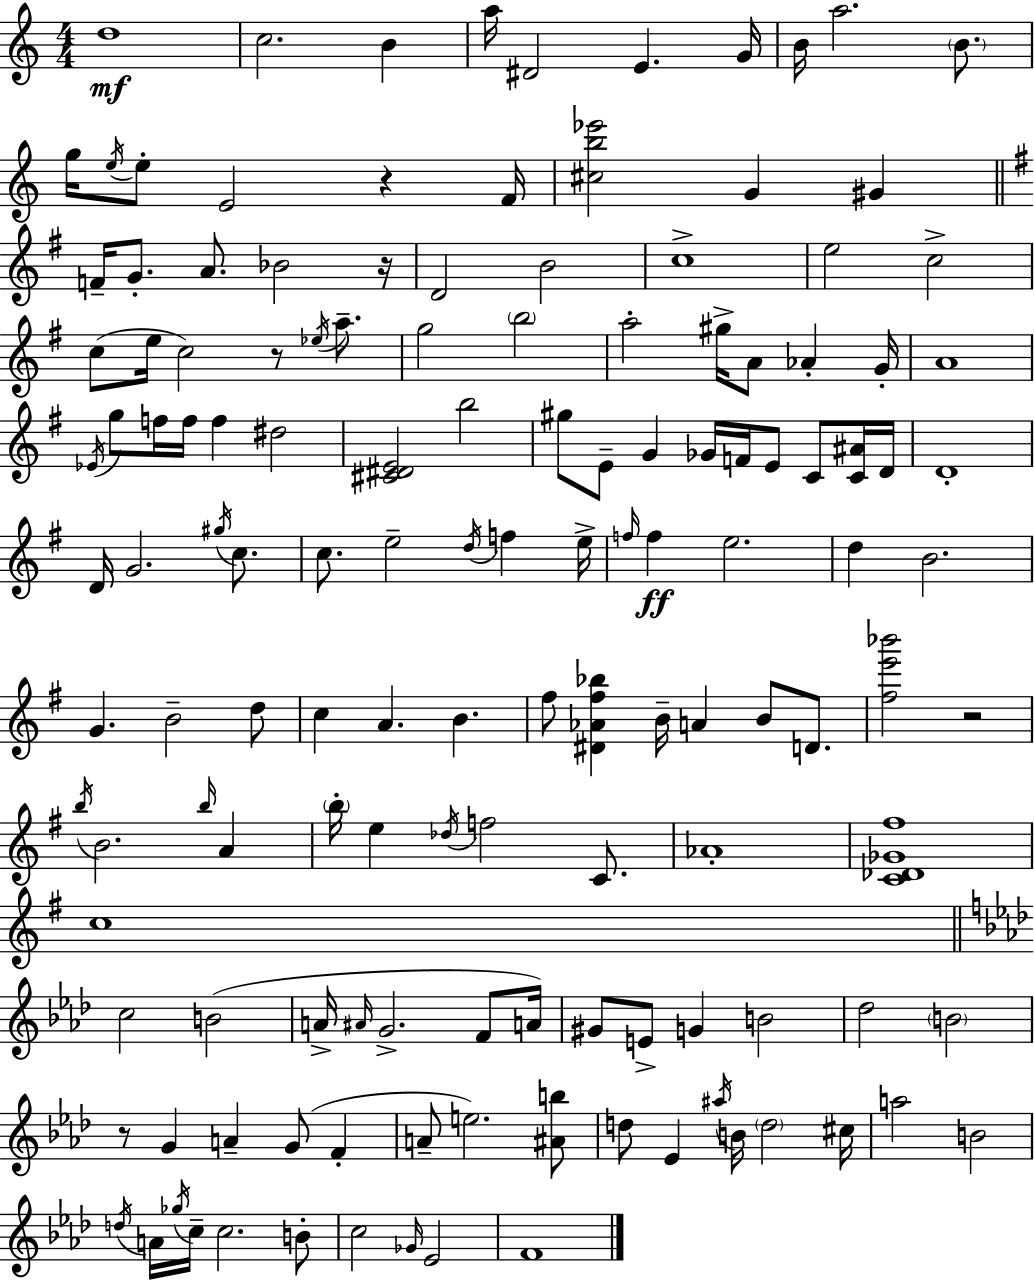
{
  \clef treble
  \numericTimeSignature
  \time 4/4
  \key a \minor
  d''1\mf | c''2. b'4 | a''16 dis'2 e'4. g'16 | b'16 a''2. \parenthesize b'8. | \break g''16 \acciaccatura { e''16 } e''8-. e'2 r4 f'16 | <cis'' b'' ees'''>2 g'4 gis'4 | \bar "||" \break \key e \minor f'16-- g'8.-. a'8. bes'2 r16 | d'2 b'2 | c''1-> | e''2 c''2-> | \break c''8( e''16 c''2) r8 \acciaccatura { ees''16 } a''8.-- | g''2 \parenthesize b''2 | a''2-. gis''16-> a'8 aes'4-. g'16-. | a'1 | \break \acciaccatura { ees'16 } g''8 f''16 f''16 f''4 dis''2 | <cis' dis' e'>2 b''2 | gis''8 e'8-- g'4 ges'16 f'16 e'8 c'8 <c' ais'>16 d'16 | d'1-. | \break d'16 g'2. \acciaccatura { gis''16 } c''8. | c''8. e''2-- \acciaccatura { d''16 } f''4 e''16-> | \grace { f''16 }\ff f''4 e''2. | d''4 b'2. | \break g'4. b'2-- d''8 | c''4 a'4. b'4. | fis''8 <dis' aes' fis'' bes''>4 b'16-- a'4 b'8 d'8. | <fis'' e''' bes'''>2 r2 | \break \acciaccatura { b''16 } b'2. \grace { b''16 } a'4 | \parenthesize b''16-. e''4 \acciaccatura { des''16 } f''2 c'8. | aes'1-. | <c' des' ges' fis''>1 | \break c''1 | \bar "||" \break \key f \minor c''2 b'2( | a'16-> \grace { ais'16 } g'2.-> f'8 a'16) | gis'8 e'8-> g'4 b'2 | des''2 \parenthesize b'2 | \break r8 g'4 a'4-- g'8( f'4-. | a'8-- e''2.) <ais' b''>8 | d''8 ees'4 \acciaccatura { ais''16 } b'16 \parenthesize d''2 cis''16 | a''2 b'2 | \break \acciaccatura { d''16 } a'16 \acciaccatura { ges''16 } c''16-- c''2. b'8-. | c''2 \grace { ges'16 } ees'2 | f'1 | \bar "|."
}